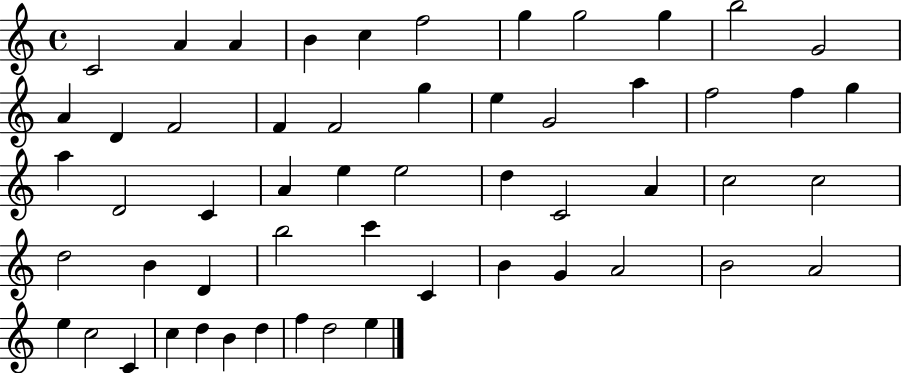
X:1
T:
M:C
L:1/8
K:C
C4 A2 A2 | B2 c2 f4 | g2 g4 g2 | b4 G4 |
A2 D2 F4 | F2 F4 g2 | e2 G4 a2 | f4 f2 g2 |
a2 D4 C2 | A2 e2 e4 | d2 C4 A2 | c4 c4 |
d4 B2 D2 | b4 c'2 C2 | B2 G2 A4 | B4 A4 |
e2 c4 C2 | c2 d2 B2 d2 | f2 d4 e2 |]